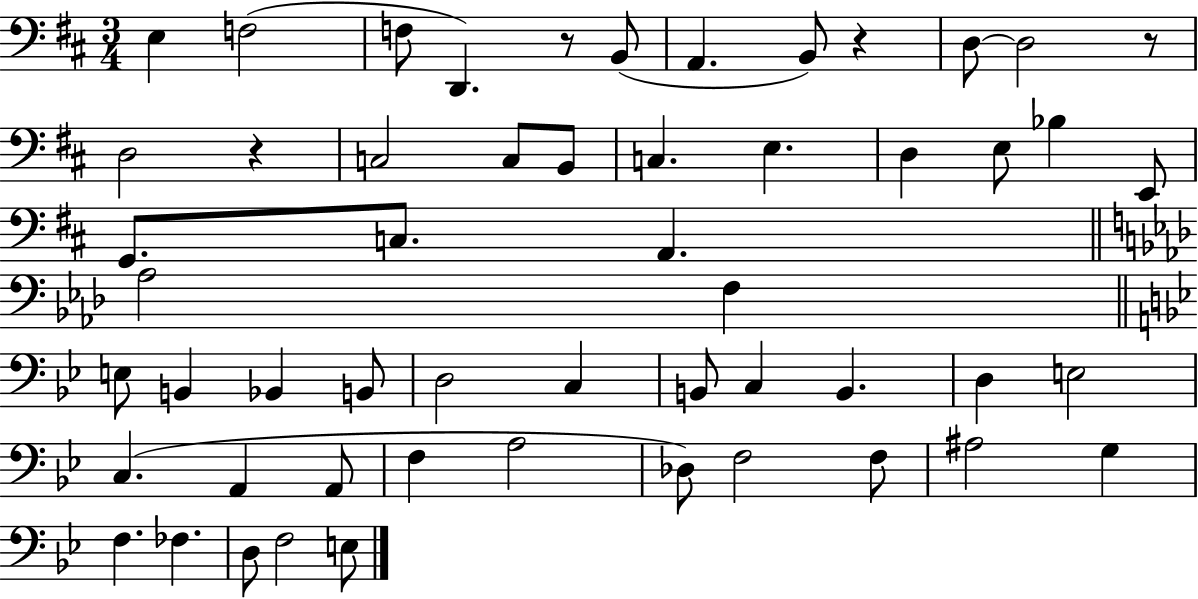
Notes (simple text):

E3/q F3/h F3/e D2/q. R/e B2/e A2/q. B2/e R/q D3/e D3/h R/e D3/h R/q C3/h C3/e B2/e C3/q. E3/q. D3/q E3/e Bb3/q E2/e G2/e. C3/e. A2/q. Ab3/h F3/q E3/e B2/q Bb2/q B2/e D3/h C3/q B2/e C3/q B2/q. D3/q E3/h C3/q. A2/q A2/e F3/q A3/h Db3/e F3/h F3/e A#3/h G3/q F3/q. Fb3/q. D3/e F3/h E3/e